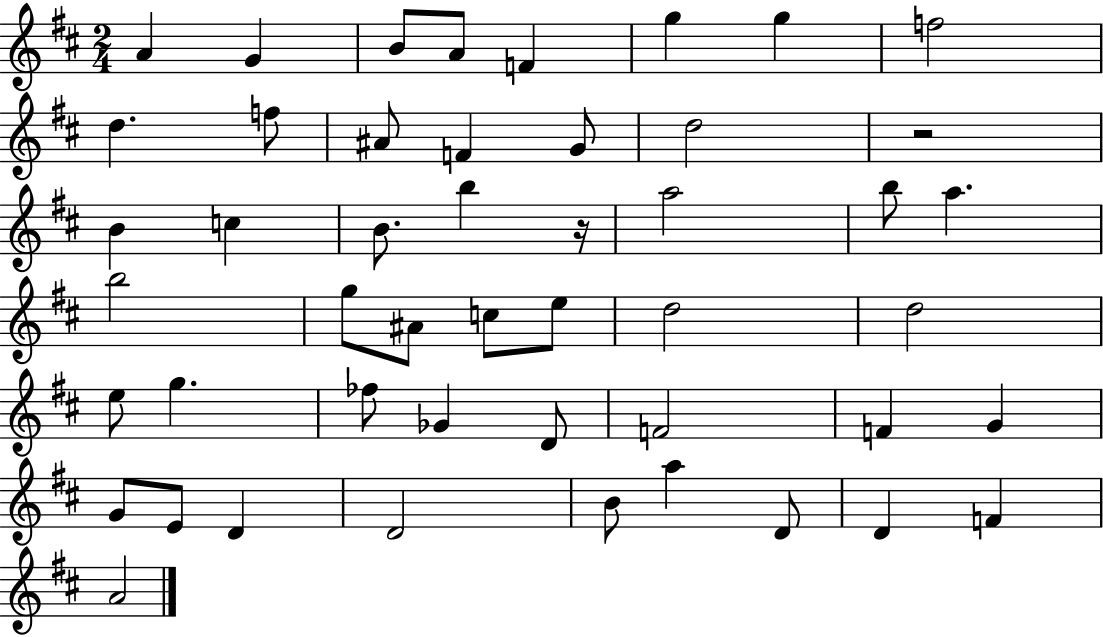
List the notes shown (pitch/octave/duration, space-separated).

A4/q G4/q B4/e A4/e F4/q G5/q G5/q F5/h D5/q. F5/e A#4/e F4/q G4/e D5/h R/h B4/q C5/q B4/e. B5/q R/s A5/h B5/e A5/q. B5/h G5/e A#4/e C5/e E5/e D5/h D5/h E5/e G5/q. Fb5/e Gb4/q D4/e F4/h F4/q G4/q G4/e E4/e D4/q D4/h B4/e A5/q D4/e D4/q F4/q A4/h